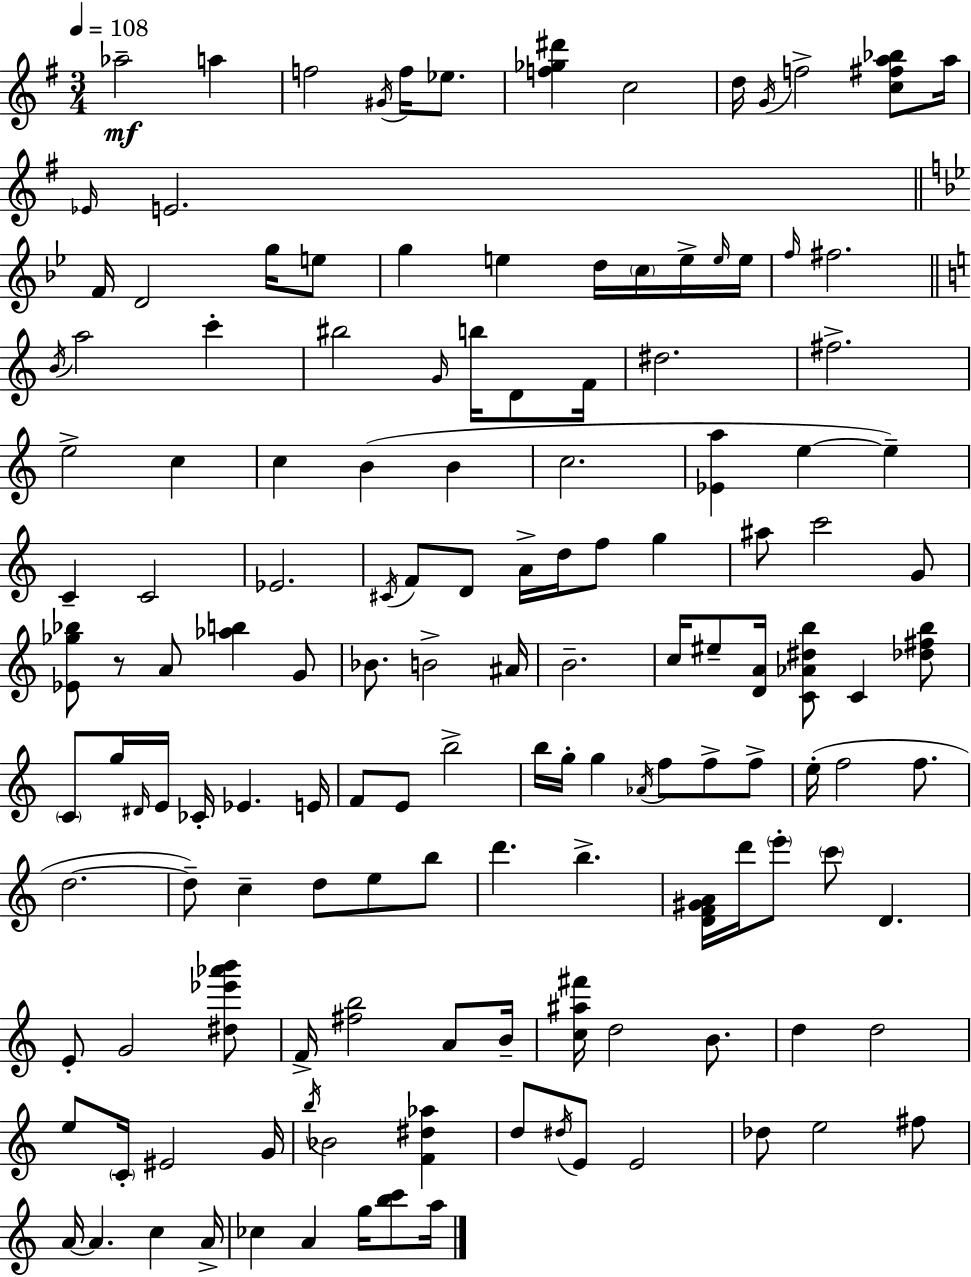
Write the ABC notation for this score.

X:1
T:
M:3/4
L:1/8
Q:1/4=108
K:G
!mf!!tenuto!_a4 =a2 | =f4 {/^G/2} =f/2 _e3/2 | [=f_g^d']2 c4 | d/2 {/G/2} !accent!=f4 [c^fa_b] a/2 |
{_E/2} =E6 ||
K:Gm
F/2 D4 g/2 =e | g2 =e2 d/2 c/2 !accent!=e/2 {=e/2} =e/2 | {f/2} ^f6 ||
K:C
{/B/2} a4 .c'2 | ^b4 {G/2} =b/2 D F/2 | ^d6 | !accent!^f6 |
!accent!e4 c2 | c2 (B2 B2 | c6 | [_Ea]2 =e2- !tenuto!=e2) |
!tenuto!C2 C4 | _E6 | {/^C/2} F D !accent!A/2 d/2 f g2 | ^a c'4 G |
[_E_g_b] z A [_a=b]2 =G | _B3/2 !accent!=B4 ^A/2 | !tenuto!B6 | c/2 !tenuto!^e [DA]/2 [C_A^db] C2 [_d^fb] |
C g/2 {^D/2} E/2 ._C/2 _E3 =E/2 | F E !accent!b4 | b/2 .g/2 g2 {/_A/2} f !accent!f !accent!f | (.e/2 f4 f3/2 |
d6- | !tenuto!d) !tenuto!c2 d e b | d'3 !accent!b3 | [DF^GA]/2 d'/2 .e' c' D3 |
.E G4 [^d_e'_a'b'] | !accent!F/2 [^fb]4 A !tenuto!B/2 | [c^a^f']/2 d4 B3/2 | d2 d4 |
e .C/2 ^E4 G/2 | {/b/2} _B4 [F^d_a]2 | d {/^d/2} E E4 | _d e4 ^f |
A/2- A3 c2 !accent!A/2 | _c2 A2 g/2 [b=c'] a/2 |]